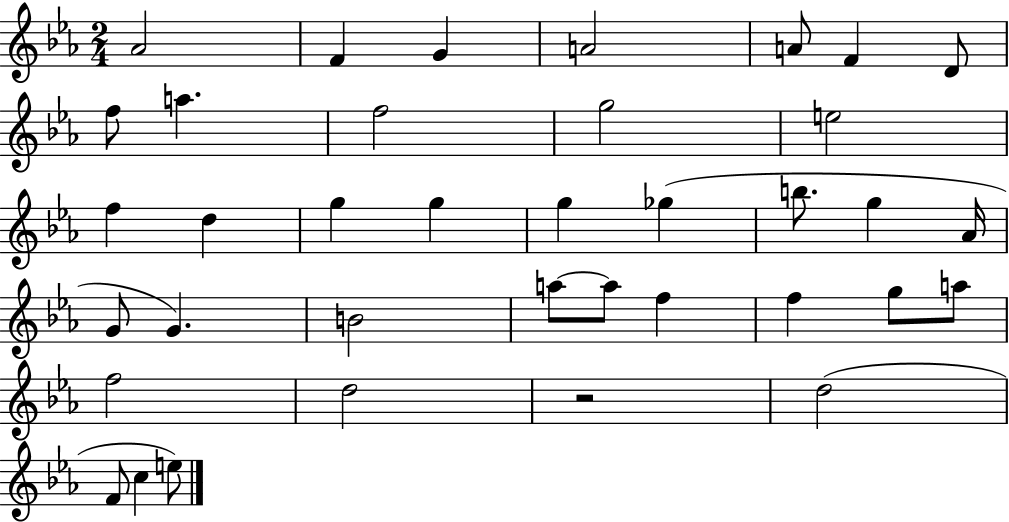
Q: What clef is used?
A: treble